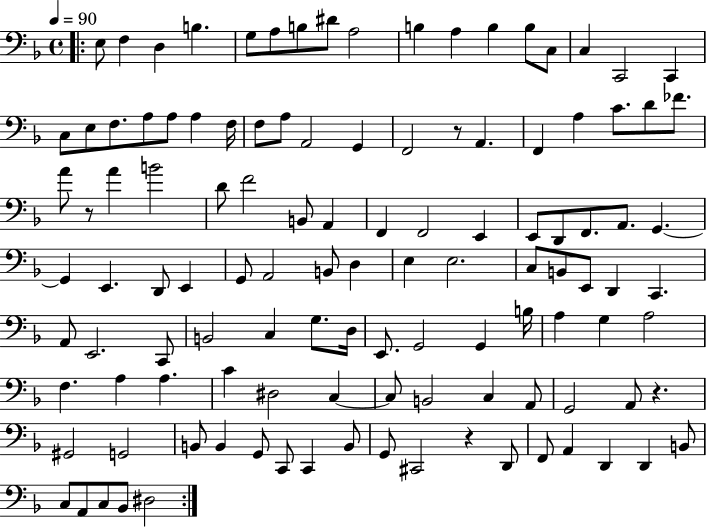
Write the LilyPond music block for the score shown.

{
  \clef bass
  \time 4/4
  \defaultTimeSignature
  \key f \major
  \tempo 4 = 90
  \repeat volta 2 { \bar ".|:" e8 f4 d4 b4. | g8 a8 b8 dis'8 a2 | b4 a4 b4 b8 c8 | c4 c,2 c,4 | \break c8 e8 f8. a8 a8 a4 f16 | f8 a8 a,2 g,4 | f,2 r8 a,4. | f,4 a4 c'8. d'8 fes'8. | \break a'8 r8 a'4 b'2 | d'8 f'2 b,8 a,4 | f,4 f,2 e,4 | e,8 d,8 f,8. a,8. g,4.~ | \break g,4 e,4. d,8 e,4 | g,8 a,2 b,8 d4 | e4 e2. | c8 b,8 e,8 d,4 c,4. | \break a,8 e,2. c,8 | b,2 c4 g8. d16 | e,8. g,2 g,4 b16 | a4 g4 a2 | \break f4. a4 a4. | c'4 dis2 c4~ | c8 b,2 c4 a,8 | g,2 a,8 r4. | \break gis,2 g,2 | b,8 b,4 g,8 c,8 c,4 b,8 | g,8 cis,2 r4 d,8 | f,8 a,4 d,4 d,4 b,8 | \break c8 a,8 c8 bes,8 dis2 | }
}